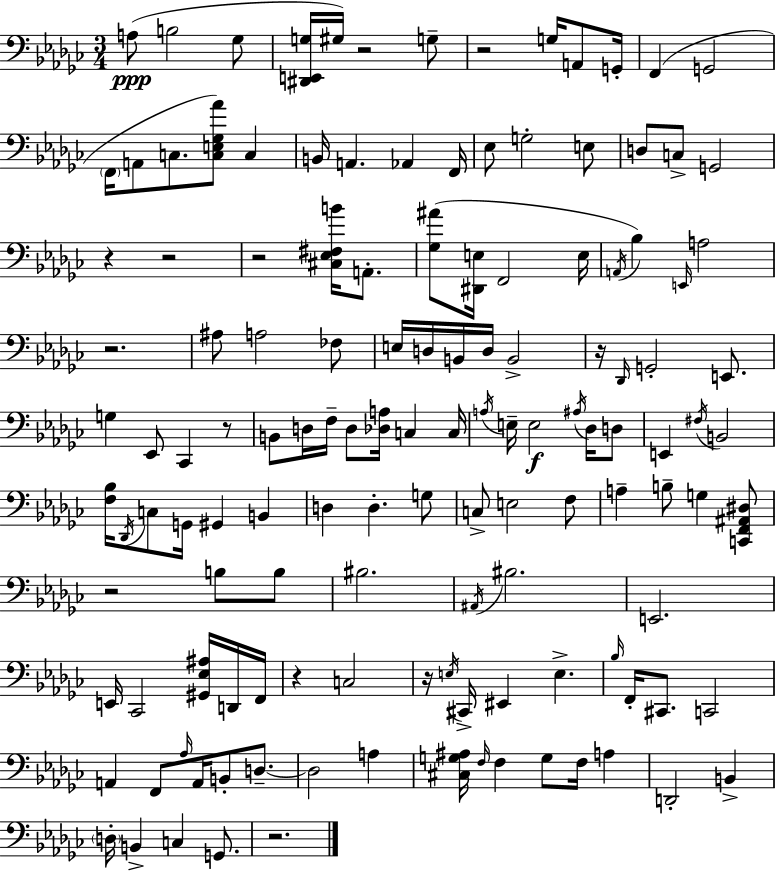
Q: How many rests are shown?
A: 12